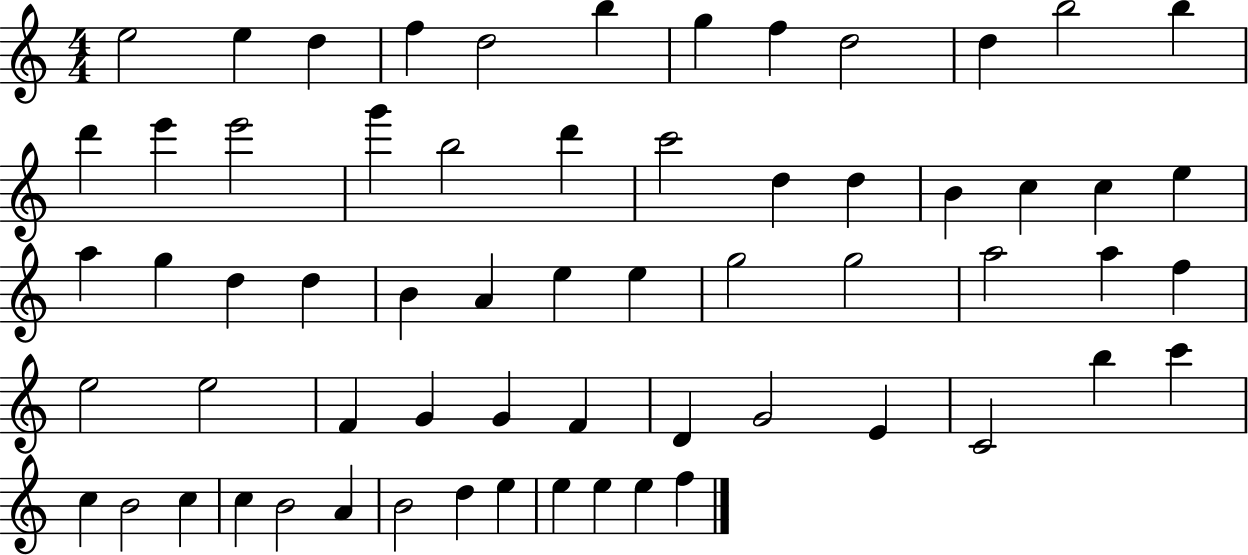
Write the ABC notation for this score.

X:1
T:
M:4/4
L:1/8
K:C
e4 e2 d2 | f2 d4 b2 | g2 f2 d4 | d2 b4 b2 |
d'2 e'2 e'4 | g'2 b4 d'2 | c'4 d2 d2 | B2 c2 c2 e2 |
a2 g2 d2 d2 | B2 A2 e2 e2 | g4 g4 | a4 a2 f2 |
e4 e4 | F2 G2 G2 F2 | D2 G4 E2 | C4 b2 c'2 |
c2 B4 c2 | c2 B4 A2 | B4 d2 e2 | e2 e2 e2 f2 |]